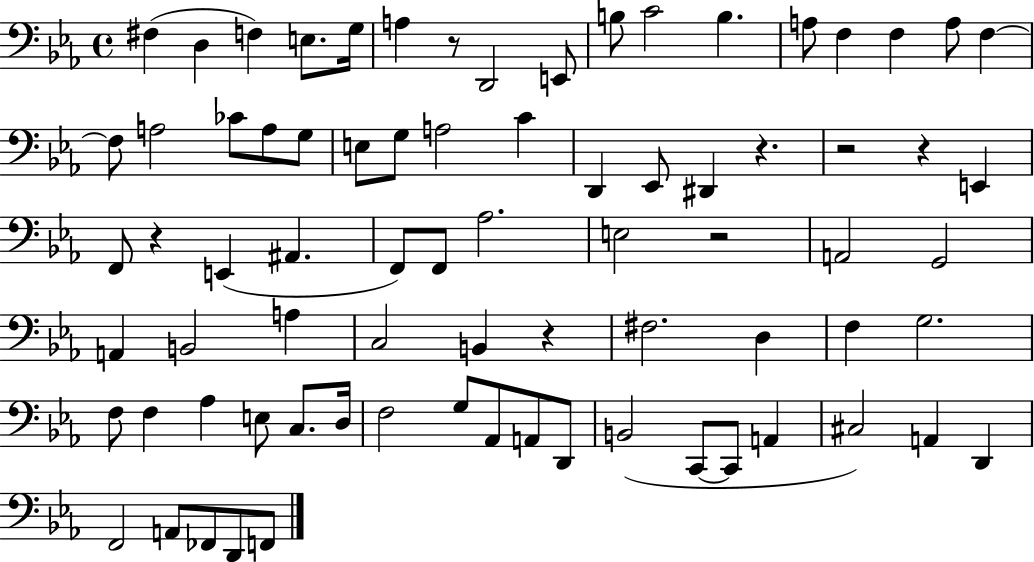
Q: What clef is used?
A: bass